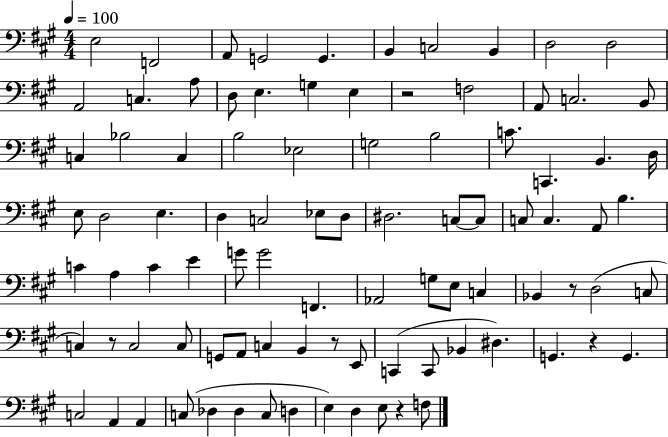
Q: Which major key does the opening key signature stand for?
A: A major